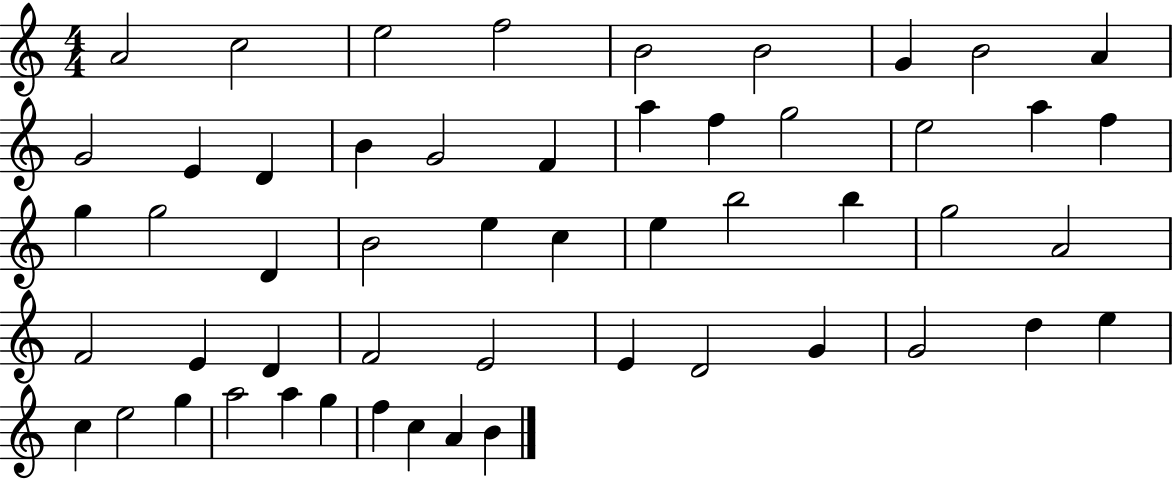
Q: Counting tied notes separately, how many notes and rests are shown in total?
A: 53